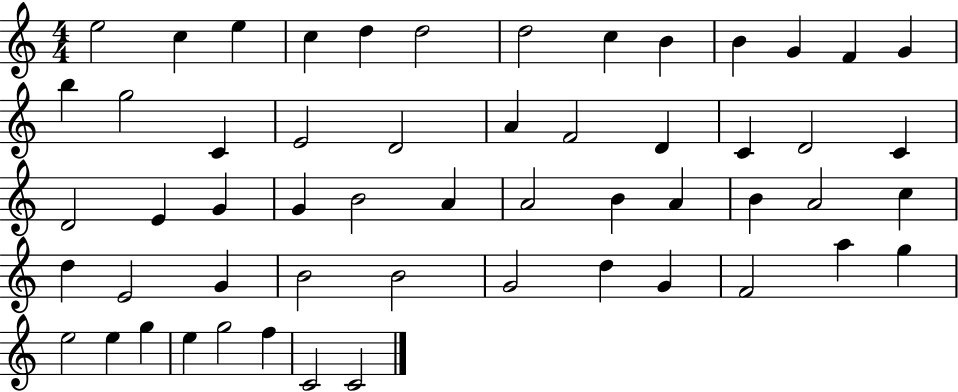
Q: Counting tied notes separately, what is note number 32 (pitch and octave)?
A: B4